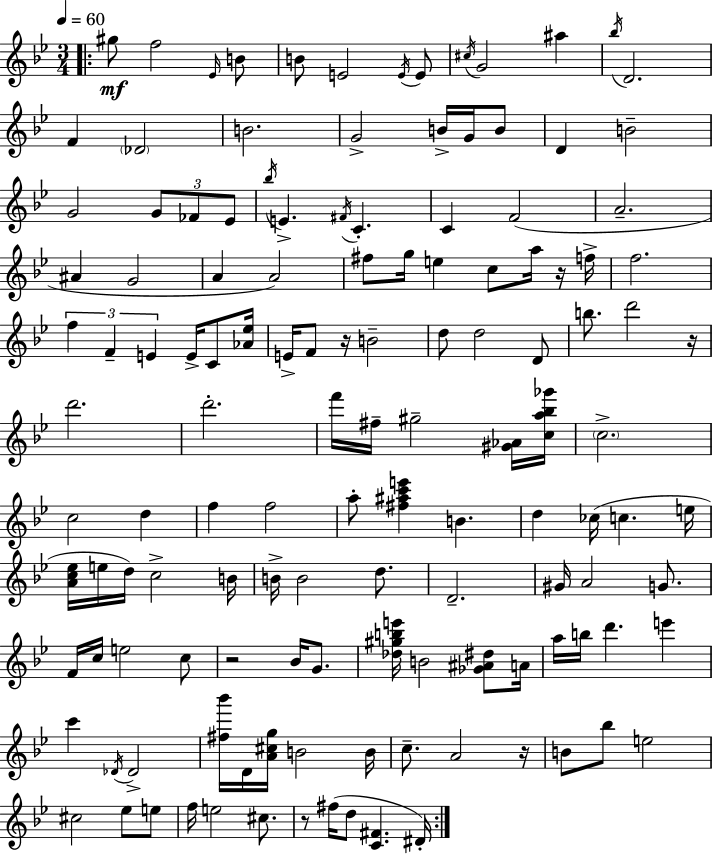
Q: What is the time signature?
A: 3/4